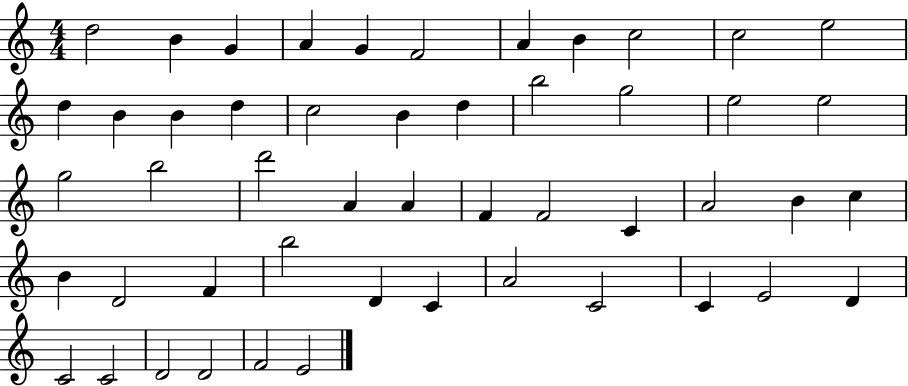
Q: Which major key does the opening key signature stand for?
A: C major